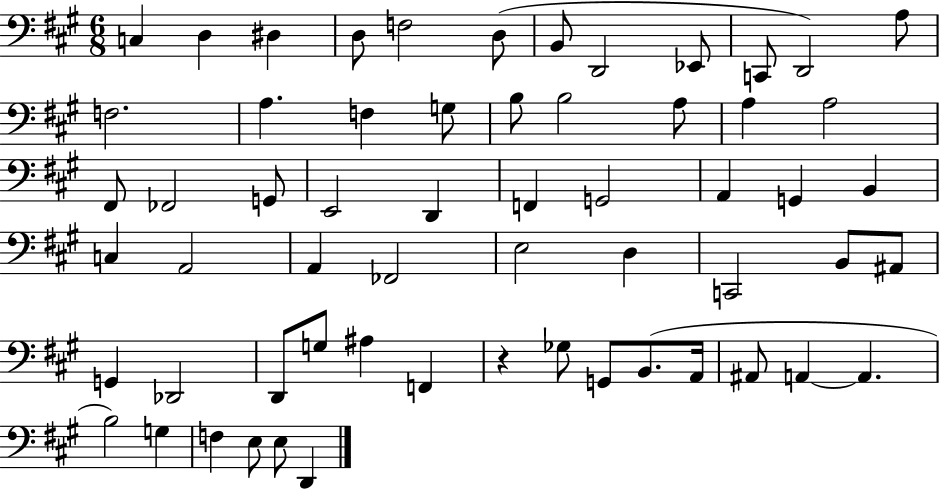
X:1
T:
M:6/8
L:1/8
K:A clef=bass
=C,2 D,2 ^D,2 | D, =F,4 (D, | B,, D,,4 _E,, | =C,, D,,4) A, |
=F,6 | A,3 =F,2 =G, | B, B,4 A, | A,2 A,4 |
F,, _F,,4 =G,, | E,,4 D,,2 | =F,,2 =G,,4 | A,,2 =G,,2 B,,2 |
=C,2 A,,4 | A,,2 _F,,4 | E,4 D,2 | =C,,4 B,, ^A,, |
=G,,2 _D,,4 | D,, =G, ^A,2 =F,,2 | z2 _G, =G,, (B,,3/2 A,,/2 | ^A,, =A,,2- =A,,3 |
B,4) =G,2 | =F,2 E, E, D,,2 |]